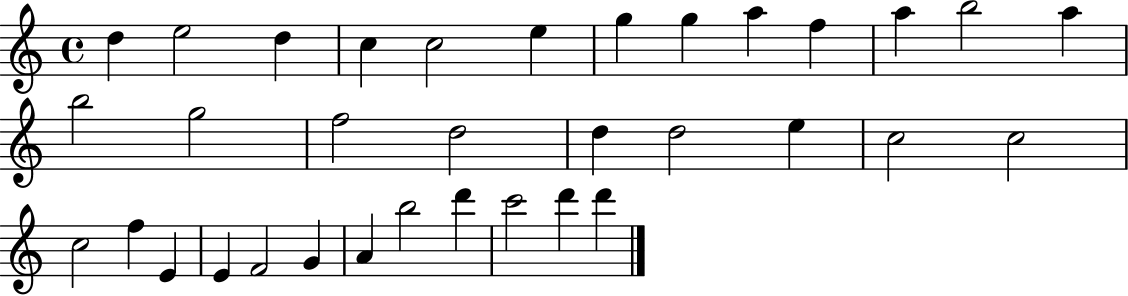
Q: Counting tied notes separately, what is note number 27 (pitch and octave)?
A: F4